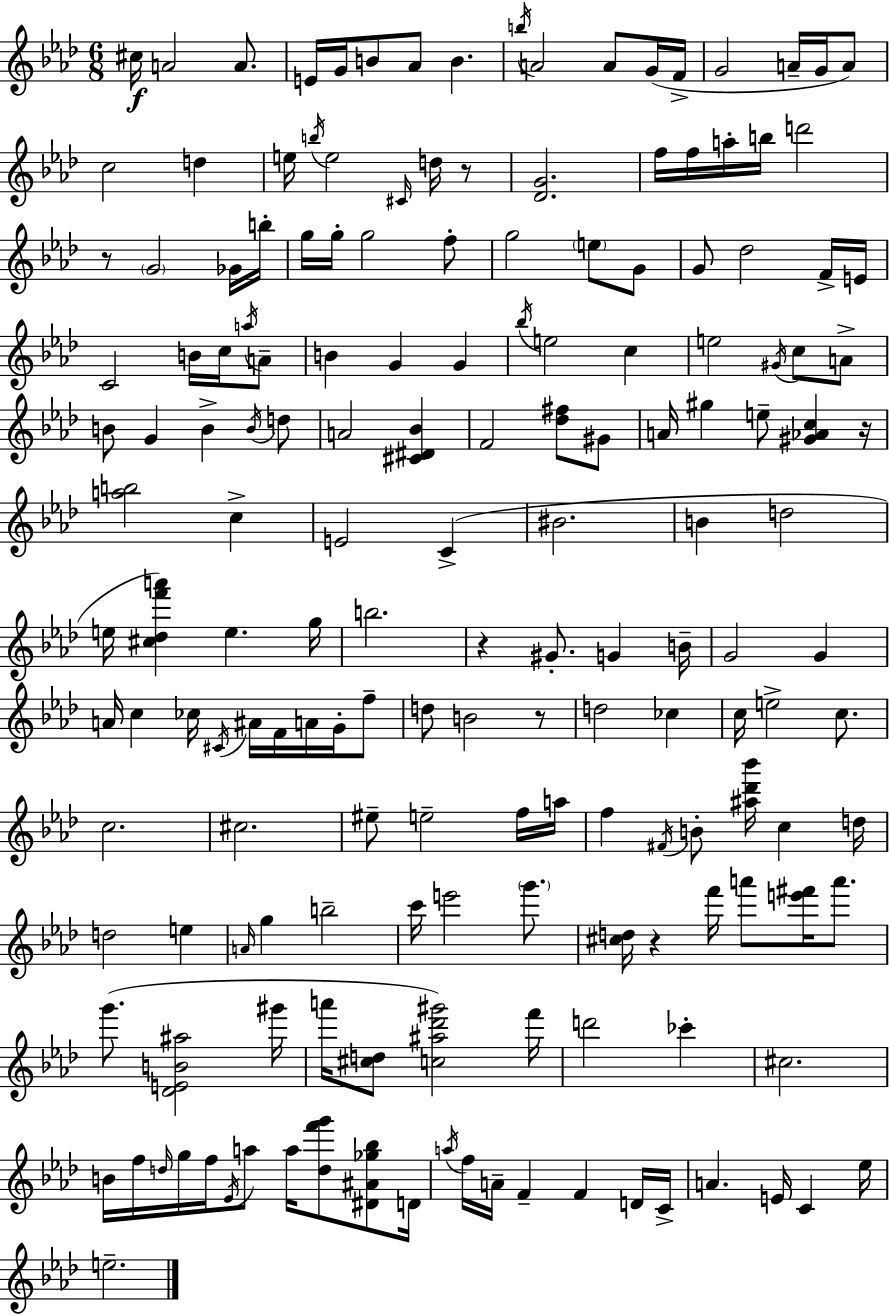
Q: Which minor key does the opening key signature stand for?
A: F minor